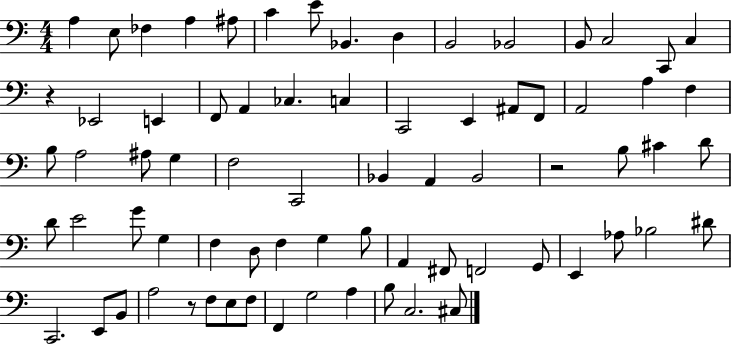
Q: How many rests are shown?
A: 3